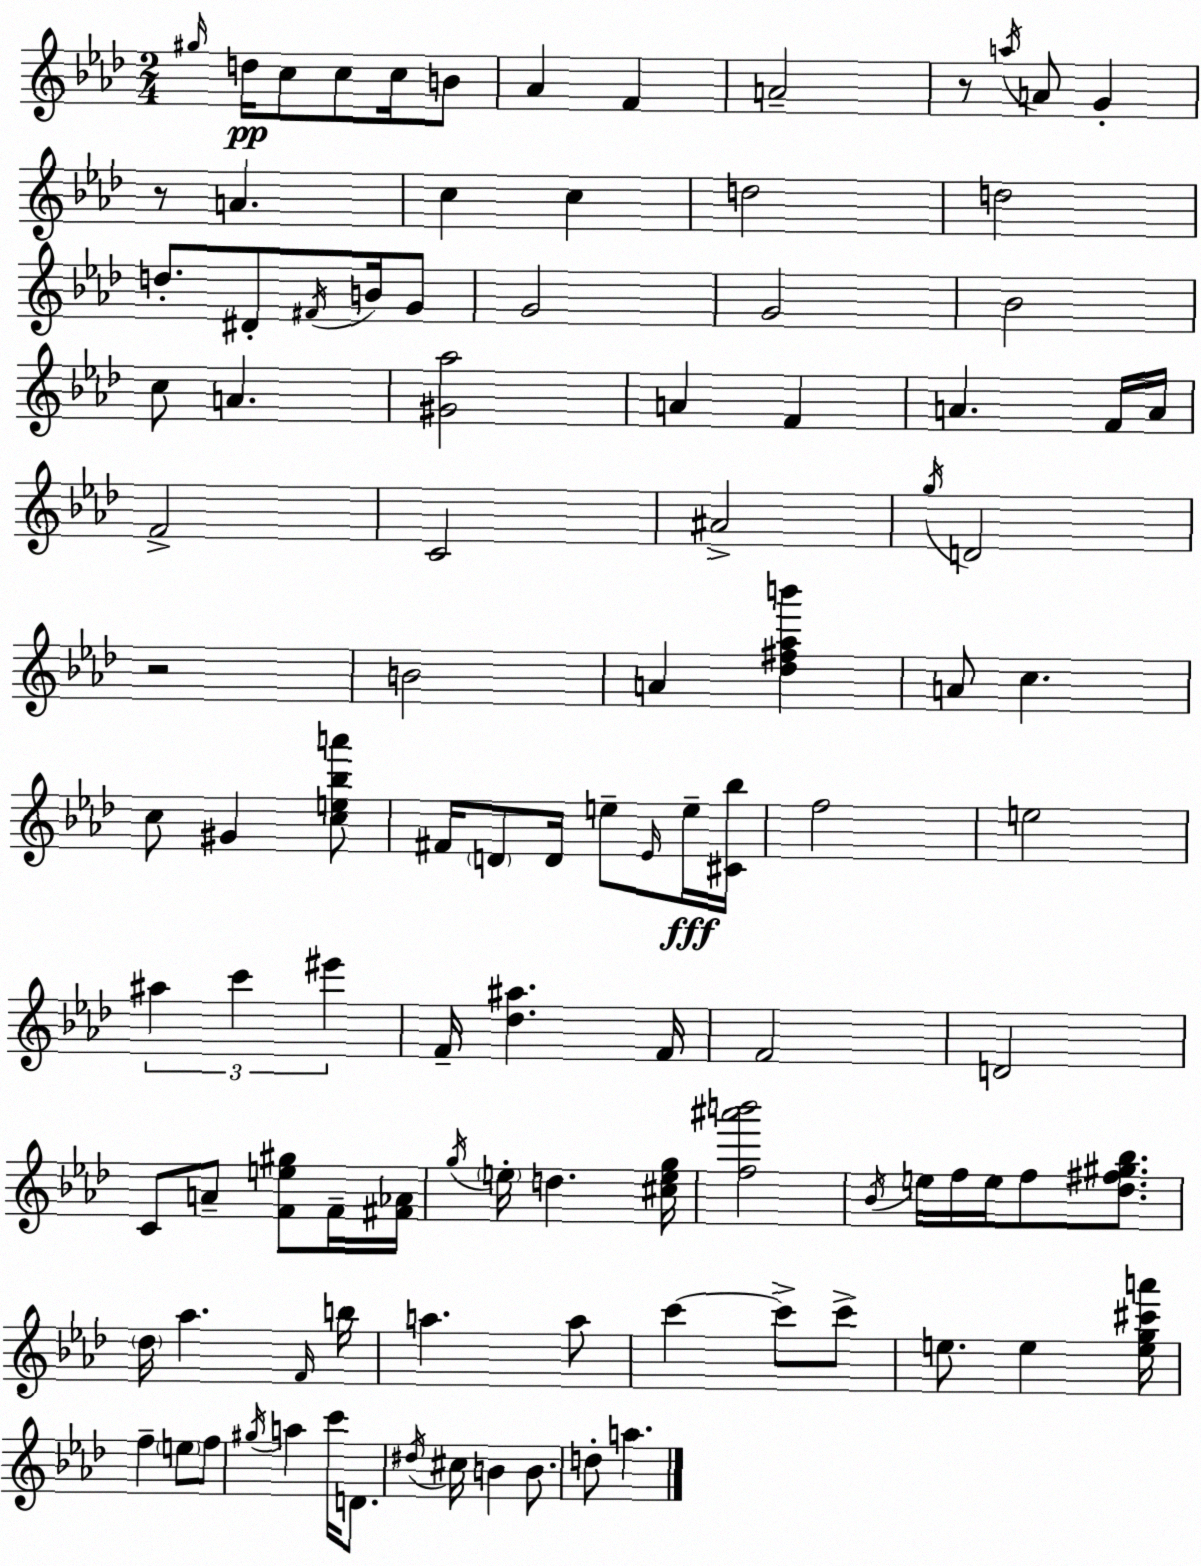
X:1
T:
M:2/4
L:1/8
K:Ab
{^g/2} !pp!=d/2 c c c/2 =B | A2 F2 | !tenuto!=A4 | z {/=a/2} =A .G2 |
z =A3 | c2 c2 | =d4 | =d4 |
.=d3/2 .^D {/^F/2} =B/2 G | G4 | G4 | B4 |
c =A3 | [^Ga]4 | =A2 F2 | =A3 F/2 =A/2 |
!accent!F4 | C4 | !accent!^A4 | {/g/2} =D4 |
z4 | =B4 | =A2 [d^f_a=b']2 | =A c3 |
c ^G2 [c=eb=a'] | ^F/2 =D =D/2 !tenuto!=e {_E/2} !fff!!tenuto!=e/2 [^Cb]/2 | f4 | =e4 |
(3^a2 c'2 ^e'2 | !tenuto!F/2 [d^a]3 F/2 | F4 | =D4 |
C !tenuto!=A [F=e^g] !tenuto!F/2 [^F_A]/2 | {/g/2} .=e/2 =d3 [^c=eg]/2 | [f^a'=b']4 | {/B/2} =e/2 f/2 =e/2 f [d^f^gb]3/2 |
d/2 a3 {F/2} =b/2 | =a3 =a | c'2- !accent!c' !accent!c' | =e3/2 =e2 [=eg^c'=a']/2 |
!tenuto!f2 =e f | {/^g/2} =a2 c'/2 =D3/2 | {/^d/2} ^c/2 =B2 =B3/2 | .=d =a3 |]